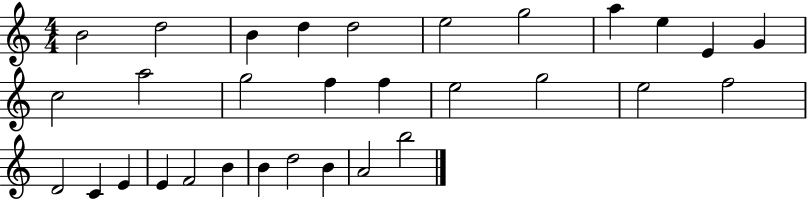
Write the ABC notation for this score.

X:1
T:
M:4/4
L:1/8
K:C
B4 d4 | B2 d2 d4 | e4 g4 | a2 e2 E2 G2 |
c4 a4 | g4 f2 f2 | e4 g4 | e4 f4 |
D4 C2 E2 | E2 F4 B2 | B2 d4 B2 | A4 b4 |]